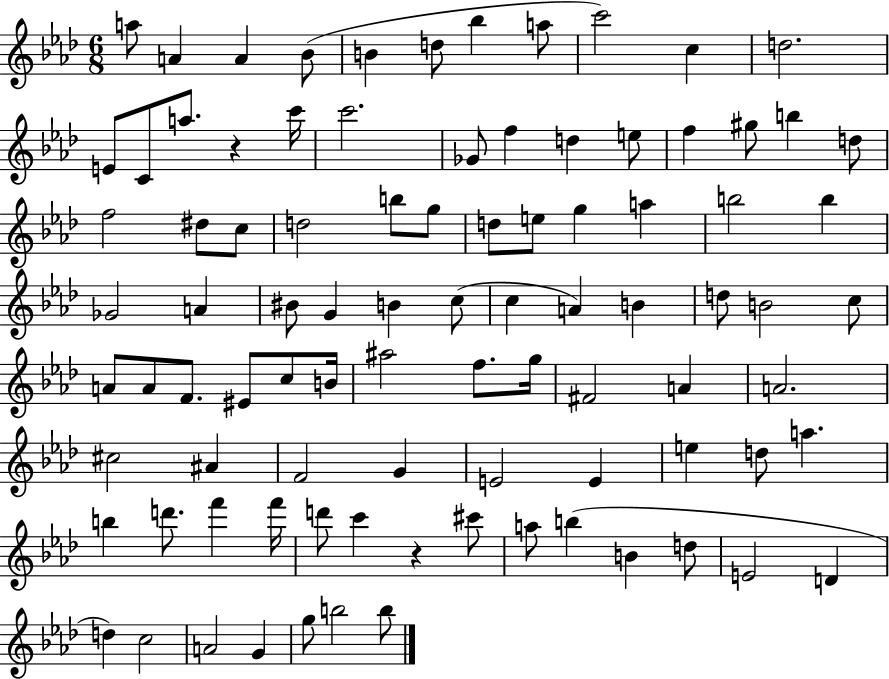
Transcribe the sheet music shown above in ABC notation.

X:1
T:
M:6/8
L:1/8
K:Ab
=a =A2 =A2 (B | =B2 =d _b2 =a | c'4) c2 | =d6 |
=E C =a3/2 z2 c'/2 | c'6 | _G f2 =d2 =e | f2 ^g =b2 =d |
f4 ^d c | =d4 =b g | =d =e g2 =a2 | =b4 =b2 |
_G4 =A2 | ^B G2 =B2 (c | c2 =A2) =B2 | =d =B4 c |
=A =A F3/2 ^E c =B/2 | ^a4 f3/2 g/2 | ^F4 =A2 | =A6 |
^c4 ^A2 | F4 G2 | =E4 =E2 | =e2 =d =a3 |
=b2 =d'3/2 f'2 f'/2 | =d' c'2 z2 ^c' | =a (=b2 =B2 =d | =E4 =D2 |
=d2) c4 | =A4 G2 | g =b4 =b |]